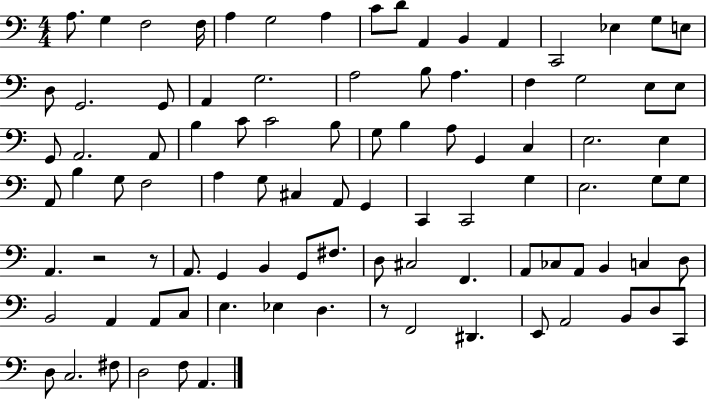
X:1
T:
M:4/4
L:1/8
K:C clef=bass
A,3/2 G,2 F,4 F,/2 | A,2 G,4 A,2 | C D A,,2 B,,2 A,,2 | C,,4 _E,2 G, =E, |
D, G,,6 G,, | A,,2 G,6 | A,4 B, A,3 | F,2 G,4 E, E, |
G,, A,,6 A,, | B,2 C C4 B, | G, B,2 A, G,,2 C,2 | E,6 E,2 |
A,, B,2 G, F,4 | A,2 G, ^C,2 A,, G,,2 | C,,2 C,,4 G,2 | E,6 G, G, |
A,,3 z4 z | A,,3/2 G,,2 B,,2 G,, ^F,3/2 | D, ^C,4 F,,3 | A,, _C, A,, B,,2 =C,2 D, |
B,,4 A,,2 A,, C, | E,3 _E,2 D,3 | z F,,4 ^D,,3 | E,, A,,4 B,, D, C,, |
D, C,6 ^F, | D,4 F, A,,3 |]